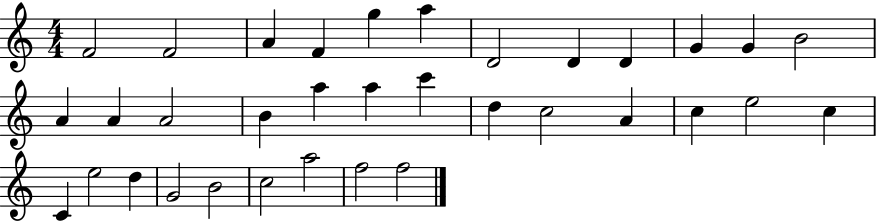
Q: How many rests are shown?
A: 0